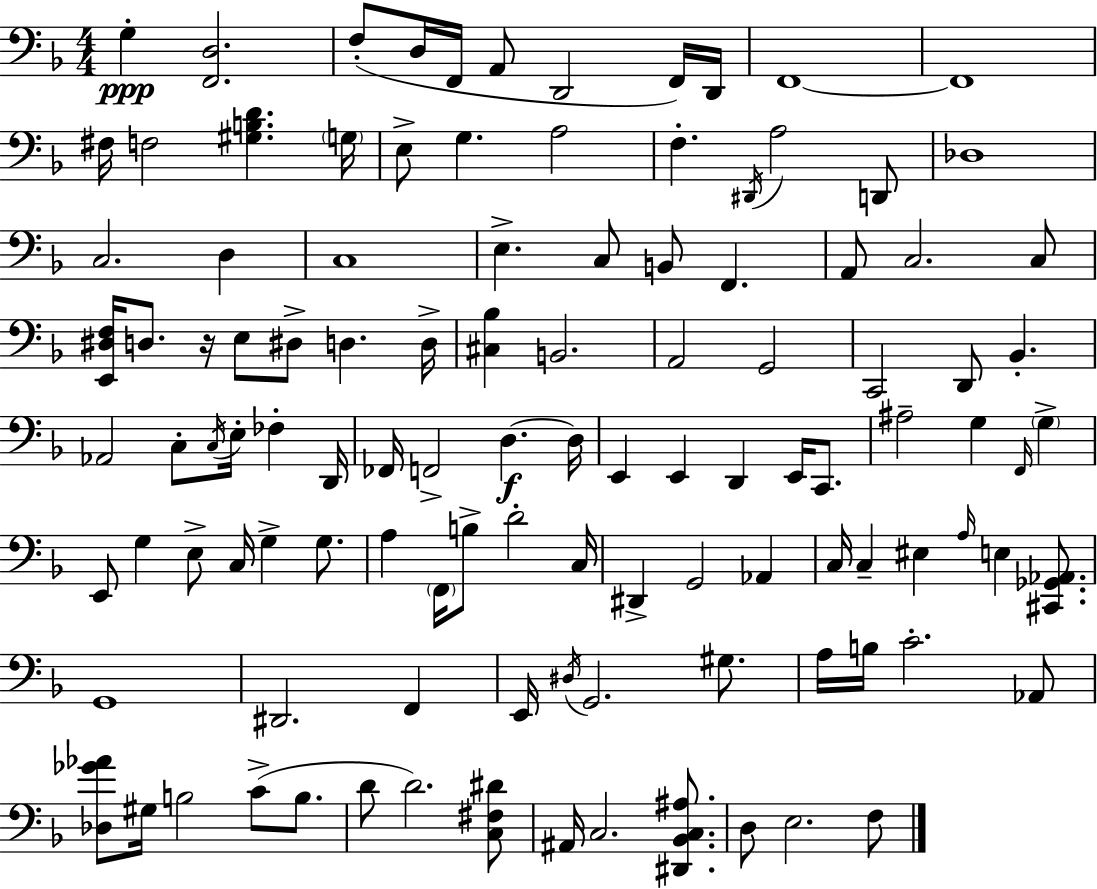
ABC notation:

X:1
T:
M:4/4
L:1/8
K:F clef=bass
!ppp!.G,2 [F,,D,]6 | (.F, D,/2 F,,/2 A,, D,,4 F,,/2) D,,/2 | F,,8- | F,,8 |
^F,/2 =F,4 [^G,=B,D]3 =G,/2 | !accent!E, G,3 A,4 | .F,3 {/^D,,/2} A,4 =D,, | _D,8 |
C,6 D,2 | C,8 | !accent!E,3 C, =B,, F,,3 | A,, C,6 C, |
[E,,^D,F,]/2 =D,3/2 z/2 E, !accent!^D, =D,3 !accent!=D,/2 | [^C,B,]2 =B,,6 | A,,4 G,,4 | C,,4 D,, .B,,3 |
_A,,4 .C, {/C,/2} .E,/2 ._F,2 D,,/2 | _F,,/2 !accent!=F,,4 !f!D,3- D,/2 | E,,2 E,,2 D,,2 E,,/2 C,,3/2 | !tenuto!^A,4 G,2 {F,,/2} !accent!G,2 |
E,, G,2 !accent!E, C,/2 !accent!G,2 G,3/2 | A,2 F,,/2 !accent!=B, .D4 C,/2 | !accent!^D,,2 G,,4 _A,,2 | C,/2 !tenuto!C,2 ^E,2 {A,/2} =E,2 [^C,,_G,,_A,,]3/2 |
G,,8 | ^D,,6 F,,2 | E,,/2 {/^D,/2} G,,6 ^G,3/2 | A,/2 =B,/2 .C6 _A,, |
[_D,_G_A] ^G,/2 =B,4 (!accent!C =B,3/2 | D D6) [C,^F,^D] | ^A,,/2 C,6 [^D,,B,,C,^A,]3/2 | D, E,6 F, |]